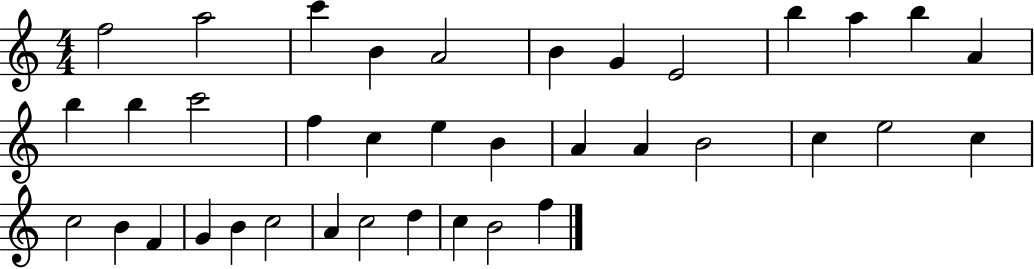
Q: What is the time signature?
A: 4/4